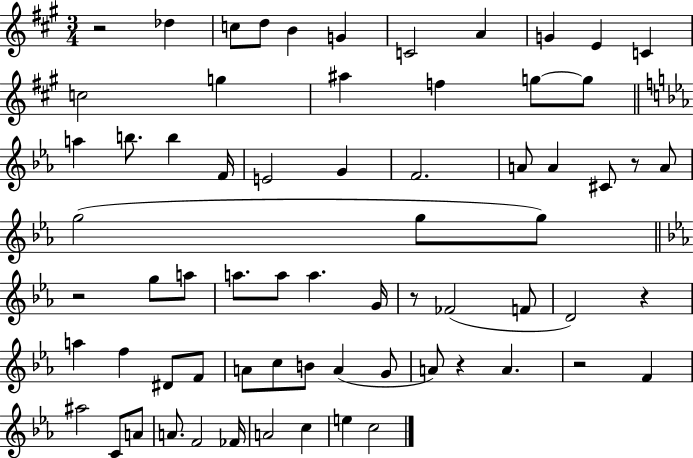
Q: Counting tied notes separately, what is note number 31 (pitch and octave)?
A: G5